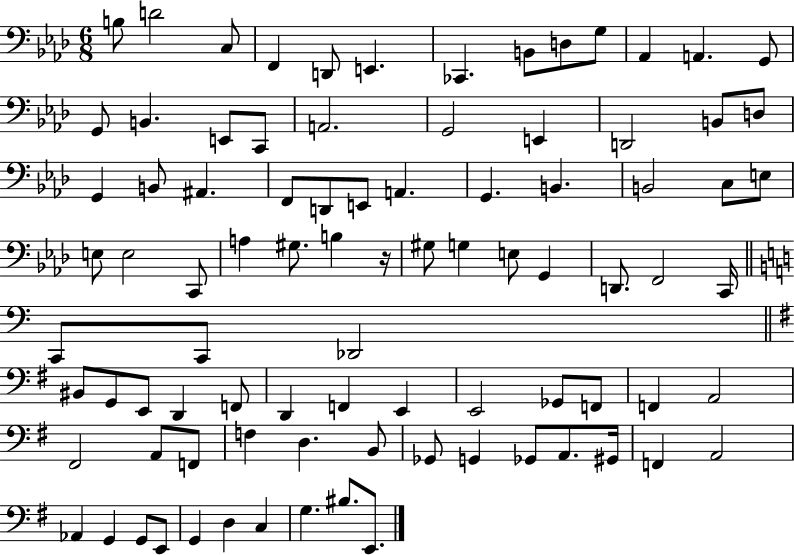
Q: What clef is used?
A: bass